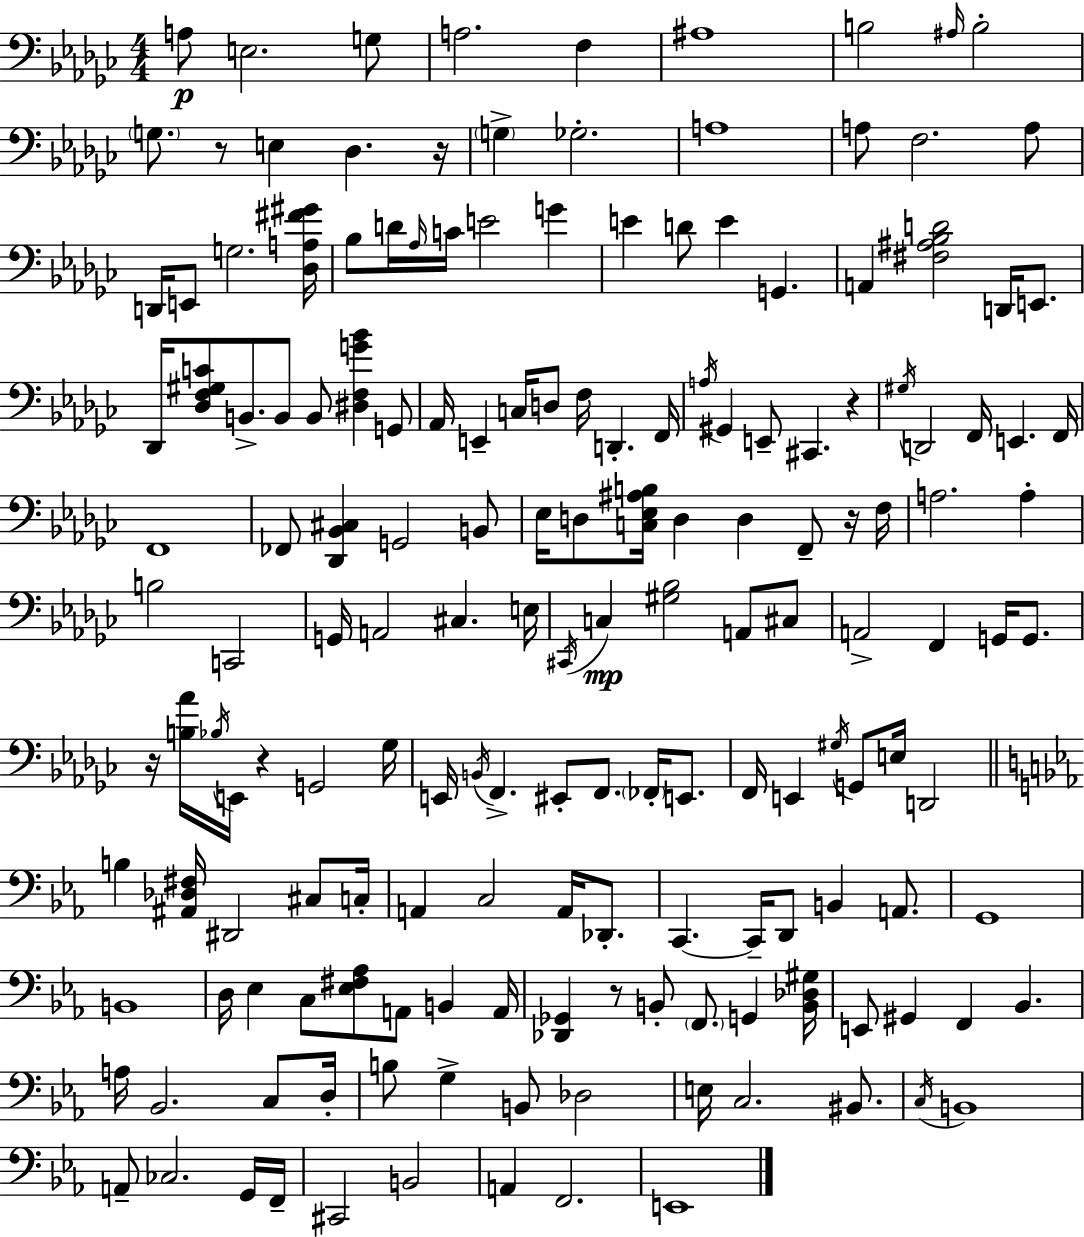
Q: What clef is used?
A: bass